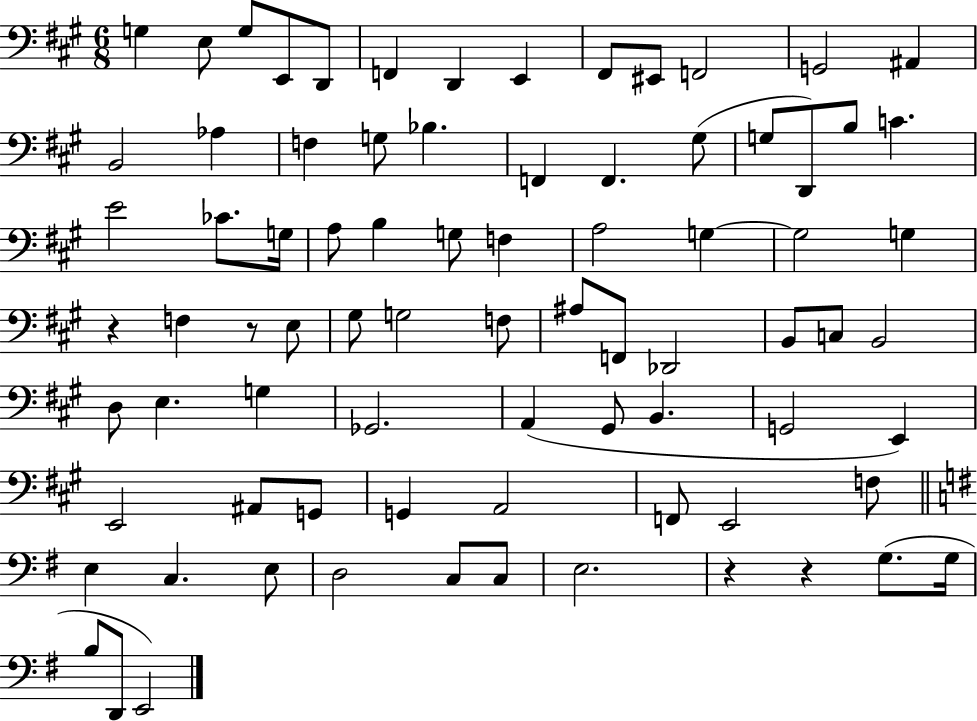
X:1
T:
M:6/8
L:1/8
K:A clef=bass
=G,2 E, =G, E,, D,, | =F,,2 D,,2 E,,2 | F,, ^E,, =F,,4 | =G,,4 ^A,,2 |
B,,4 _A,2 | =F,2 =G, _B,3 | =F,,2 =F,,3 (G, | =G, D,,) B, =C3 |
E4 _C3/2 =G,/2 | A, B,2 =G, =F,2 | A,4 =G,2- | =G,4 =G,2 |
z2 =F,2 z E, | G, =G,4 =F, | ^A, =F,, _D,,4 | B,, =C, B,,4 |
D, E,3 =G,2 | _G,,6 | (A,,2 G,, B,,3 | =G,,4 E,,2) |
E,,4 ^A,, =G,, | =G,,2 A,,4 | =F,, E,,4 =F, ||
K:G clef=bass
E,2 C,3 E, | D,4 C, C, | E,6 | z2 z2 (G,3/2 G,/2 |
B, D,, E,,4) |]